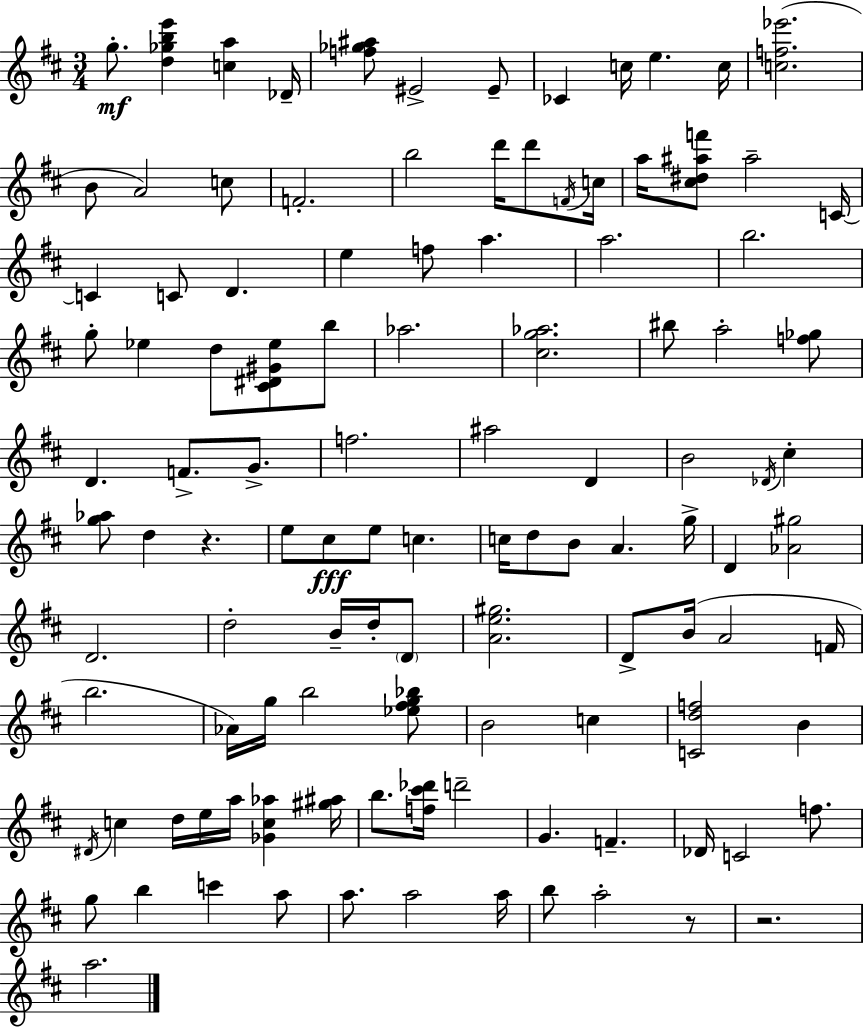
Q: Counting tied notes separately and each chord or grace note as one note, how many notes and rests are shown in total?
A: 112